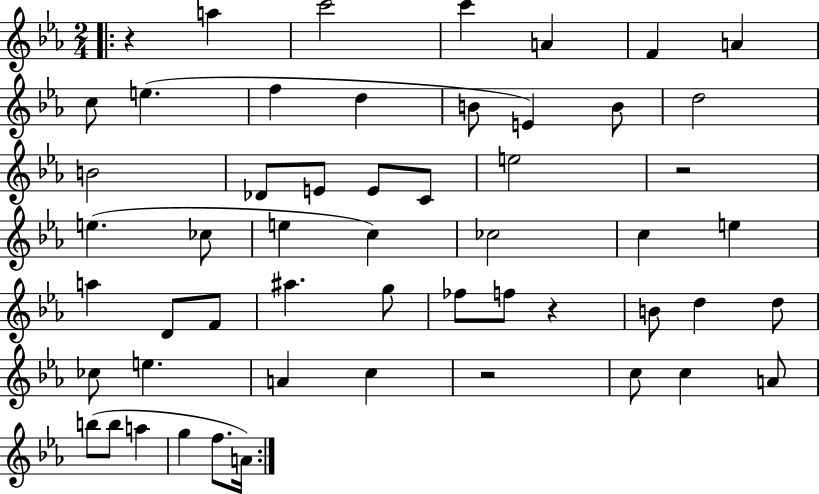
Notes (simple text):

R/q A5/q C6/h C6/q A4/q F4/q A4/q C5/e E5/q. F5/q D5/q B4/e E4/q B4/e D5/h B4/h Db4/e E4/e E4/e C4/e E5/h R/h E5/q. Cb5/e E5/q C5/q Cb5/h C5/q E5/q A5/q D4/e F4/e A#5/q. G5/e Fb5/e F5/e R/q B4/e D5/q D5/e Cb5/e E5/q. A4/q C5/q R/h C5/e C5/q A4/e B5/e B5/e A5/q G5/q F5/e. A4/s